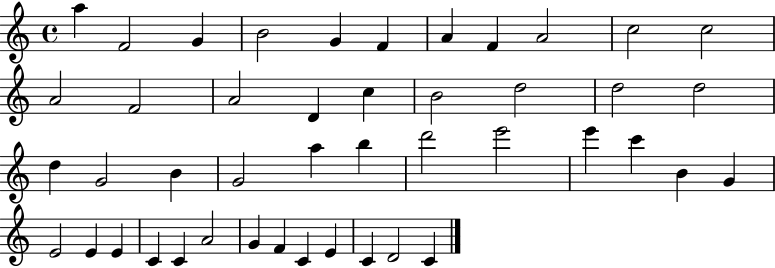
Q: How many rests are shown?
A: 0